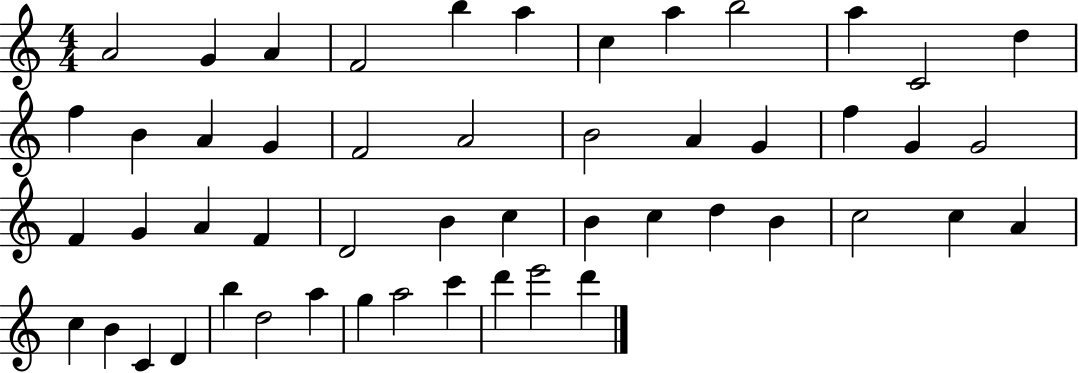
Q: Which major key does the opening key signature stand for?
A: C major